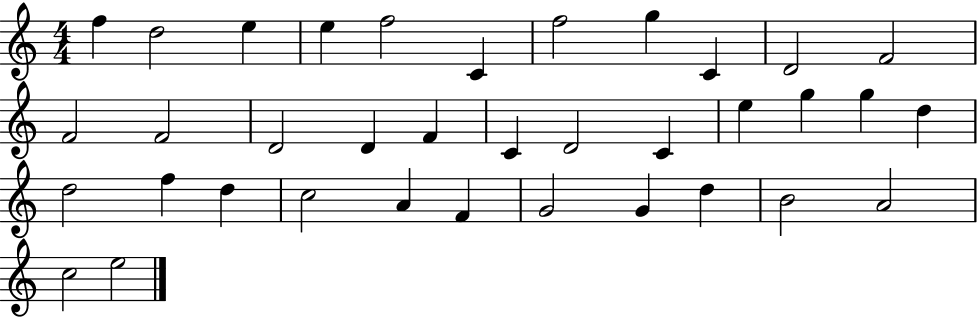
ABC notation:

X:1
T:
M:4/4
L:1/8
K:C
f2 d4 e2 | e2 f4 C2 | f4 g2 C2 | D4 F4 |
F4 F4 | D4 D2 F2 | C2 D4 C2 | e2 g2 g2 d2 |
d4 f2 d2 | c4 A2 F2 | G4 G2 d2 | B4 A4 |
c4 e4 |]